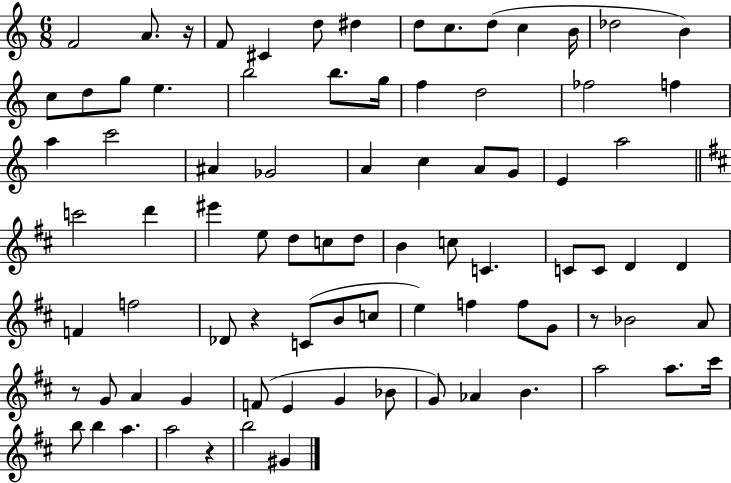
X:1
T:
M:6/8
L:1/8
K:C
F4 A3/2 z/2 | F ^C2 d ^d2 | d c3/2 (d c2 B/2 | _d4 B2) |
c d g e3 | b4 b3/2 g/2 | f2 d4 | _f4 =f2 |
a2 c'4 | ^A2 _G4 | A2 c2 A G | E2 a4 ||
K:Bm
=c'4 d'2 | ^e'2 =e d =c d | B2 =c =C3 | =C =C D2 D2 |
=F2 =f4 | _D z2 (=C B =c | e2) =f2 =f G | z _B4 A |
z G A2 G2 | (=F E2 G2 _B | G) _A2 B3 | a4 a3/2 c'/2 |
b b2 a3 | a4 z2 | b4 ^G2 |]